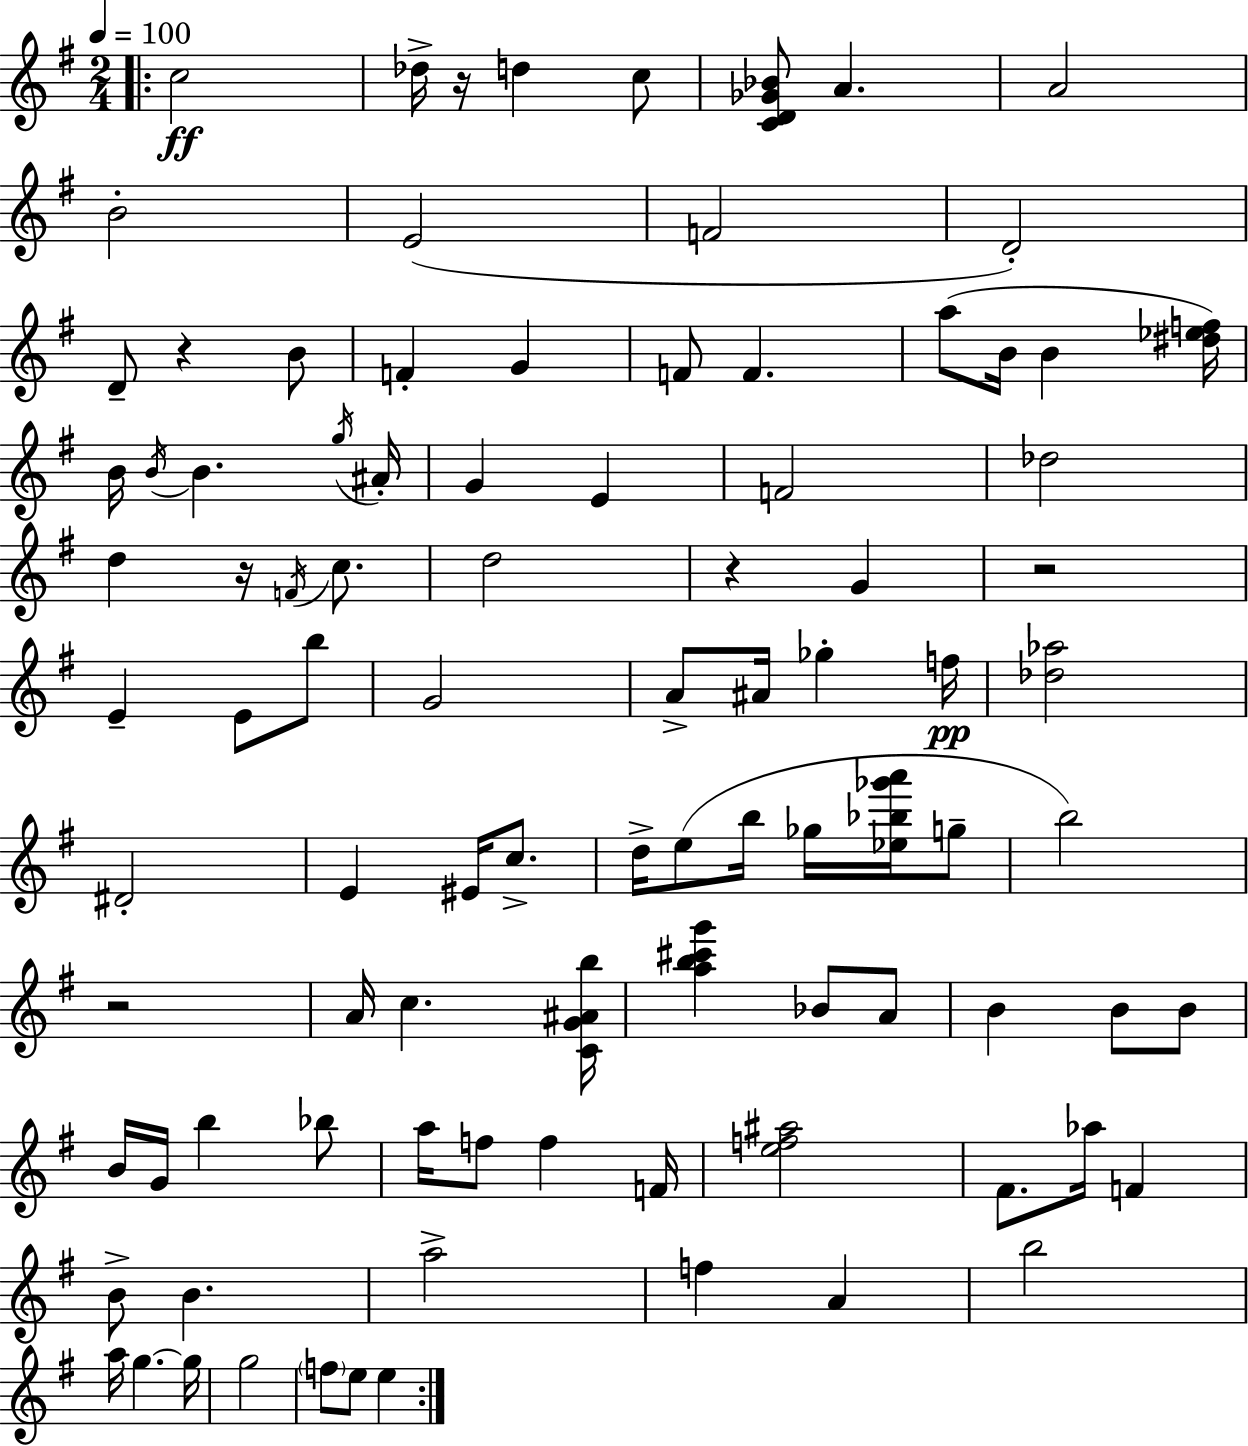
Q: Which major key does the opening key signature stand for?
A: G major